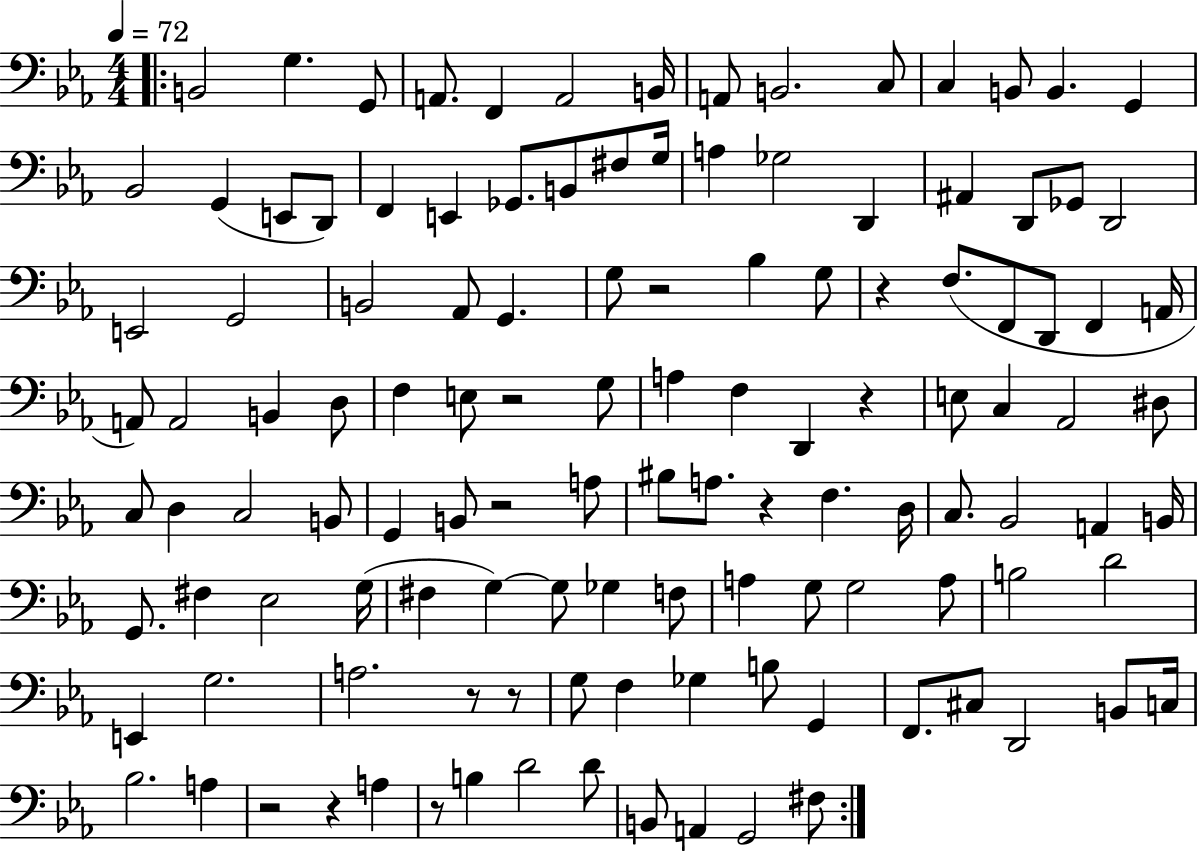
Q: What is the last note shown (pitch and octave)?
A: F#3